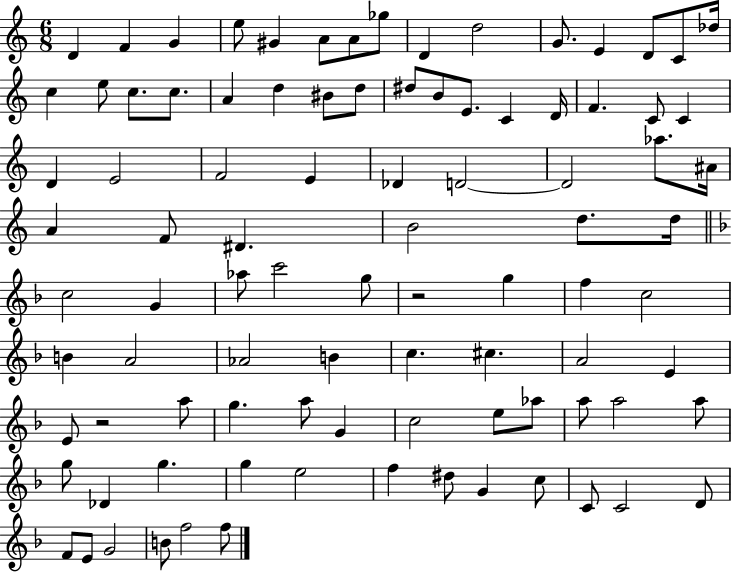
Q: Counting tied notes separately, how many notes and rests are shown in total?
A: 93